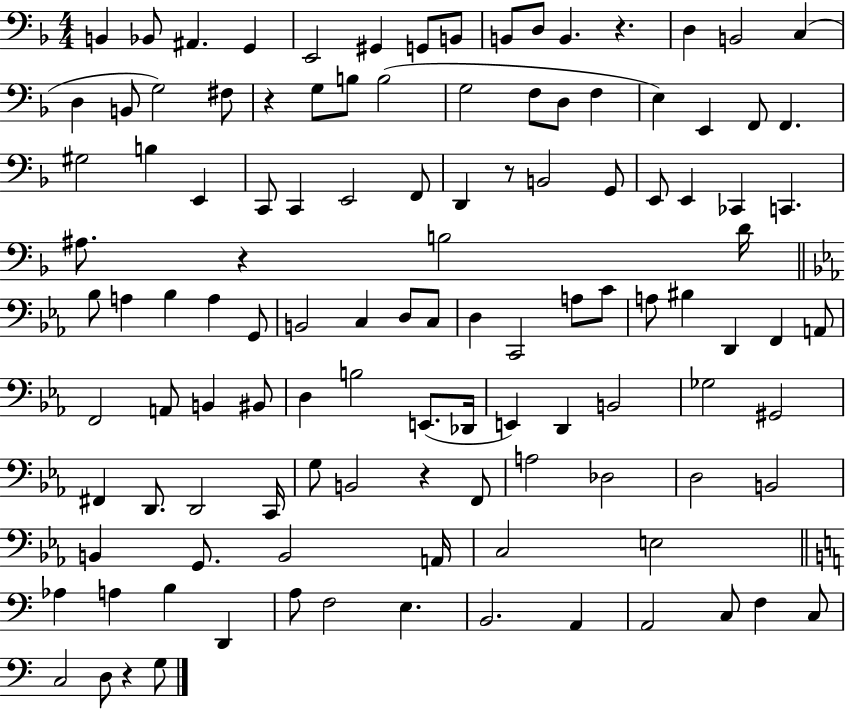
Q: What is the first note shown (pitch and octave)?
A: B2